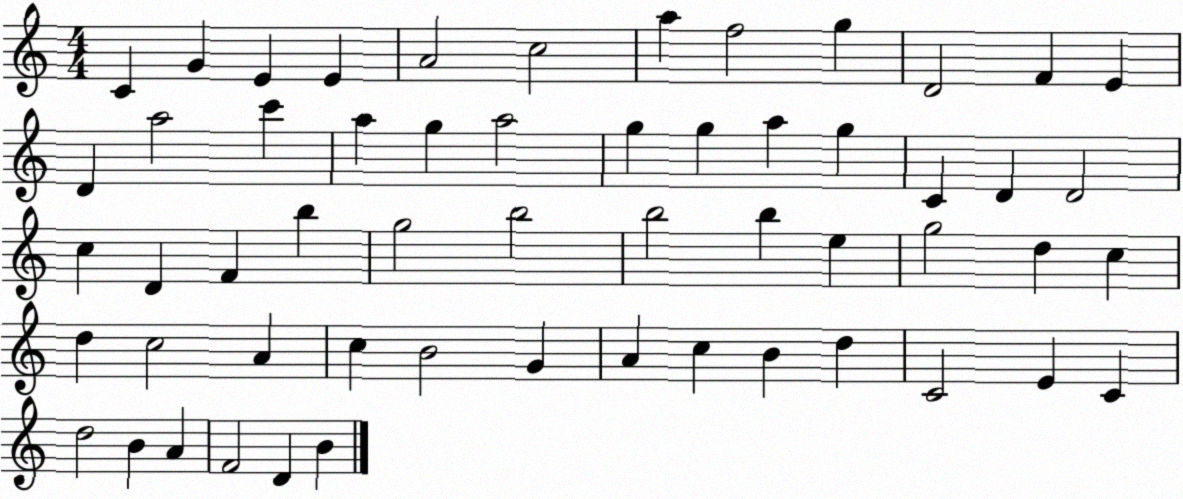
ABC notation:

X:1
T:
M:4/4
L:1/8
K:C
C2 G2 E2 E2 | A4 c4 | a2 f4 g2 | D4 F2 E2 |
D2 a4 c'2 | a2 g2 a4 | g2 g2 a2 g2 | C2 D2 D4 |
c2 D2 F2 b2 | g4 b4 | b4 b2 e2 | g4 d2 c2 |
d2 c4 A2 | c2 B4 G2 | A2 c2 B2 d2 | C4 E2 C2 |
d4 B2 A2 | F4 D2 B2 |]